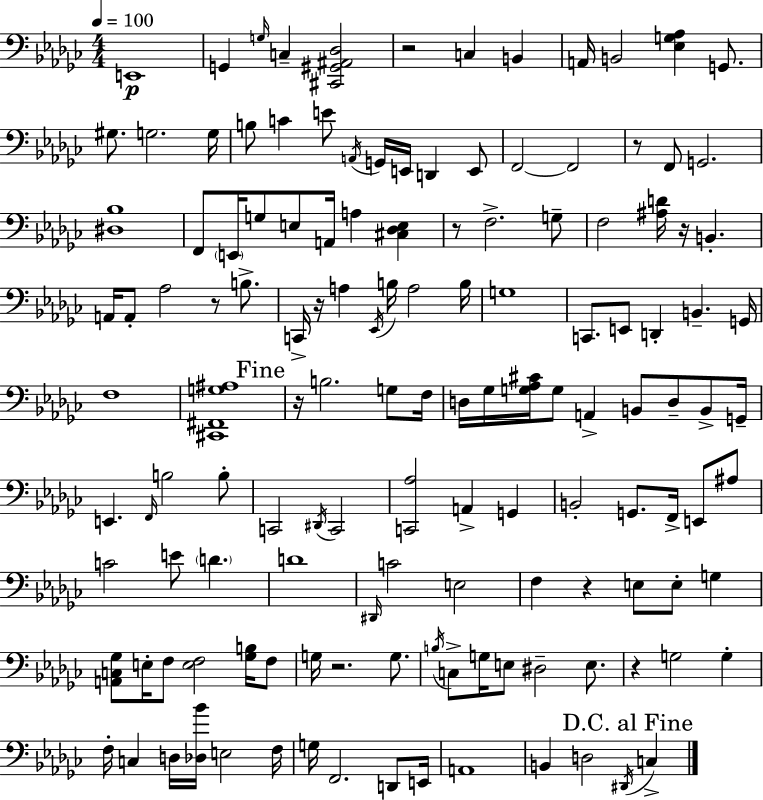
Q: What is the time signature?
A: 4/4